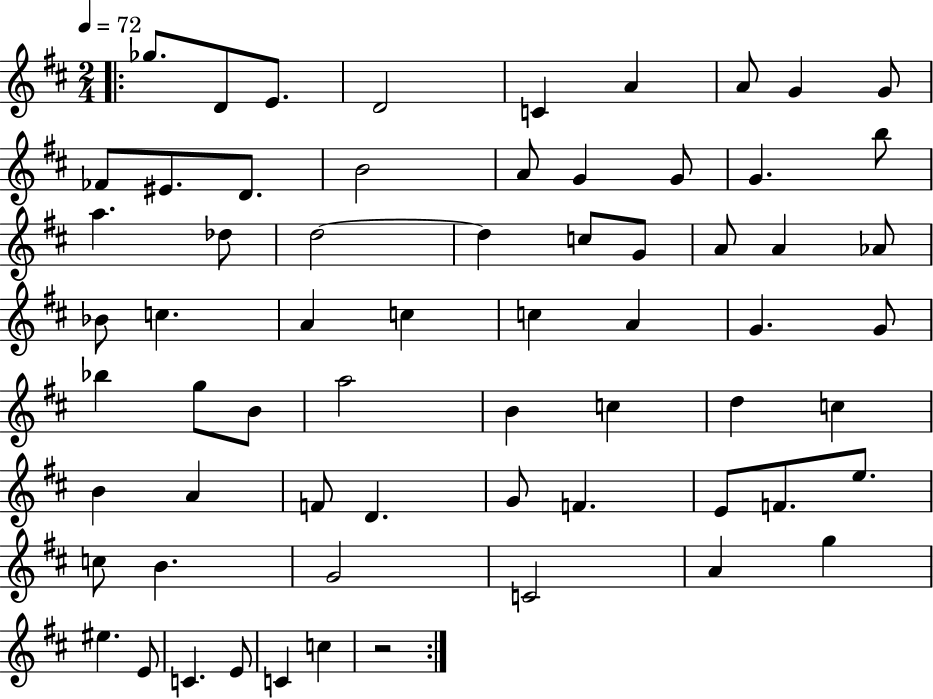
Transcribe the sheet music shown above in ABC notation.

X:1
T:
M:2/4
L:1/8
Q:1/4=72
K:D
|: _g3/2 D E3/2 | D4 | =C2 A2 | A G2 G |
_F ^E3/2 D3/2 | B4 | A G2 G | G3 b |
a3 _d | d4- | d2 =c G | A A2 _A |
_B =c3 | A2 =c2 | =c2 A2 | G3 G |
_b2 g =B | a4 | B2 =c2 | d2 =c2 |
B2 A2 | =F D3 | G =F3 | E =F3/2 e3/2 |
=c B3 | G4 | =C4 | A2 g2 |
^e3 =E | =C3 E | =C2 =c2 | z4 :|